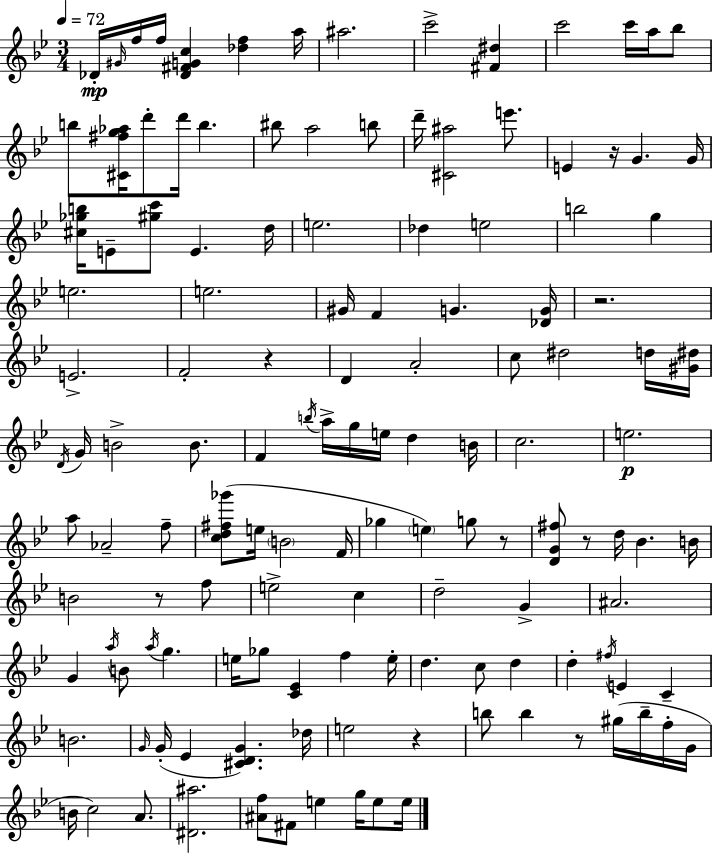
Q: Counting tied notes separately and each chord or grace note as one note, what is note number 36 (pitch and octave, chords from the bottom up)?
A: E5